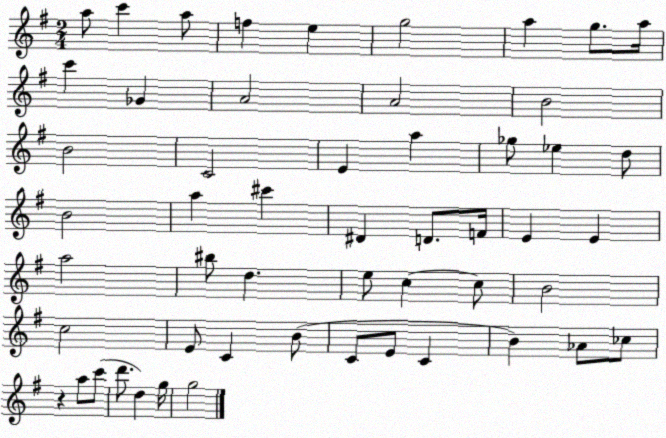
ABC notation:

X:1
T:
M:2/4
L:1/8
K:G
a c'2 a | =f2 e2 | g4 | a2 g3/2 a/2 |
c'2 _G2 | A4 | A4 | B4 |
B4 | C4 | E2 a2 | _g _e2 d |
B4 | a2 ^c'2 | ^D2 =D3/2 =F/2 | E2 E2 |
a4 | ^b d3 | e c2- c | B4 |
c4 | E C2 (B | C E C2 | B2) _A _c |
z2 a (c' | d'3/2 d2) g/2 | g4 |]